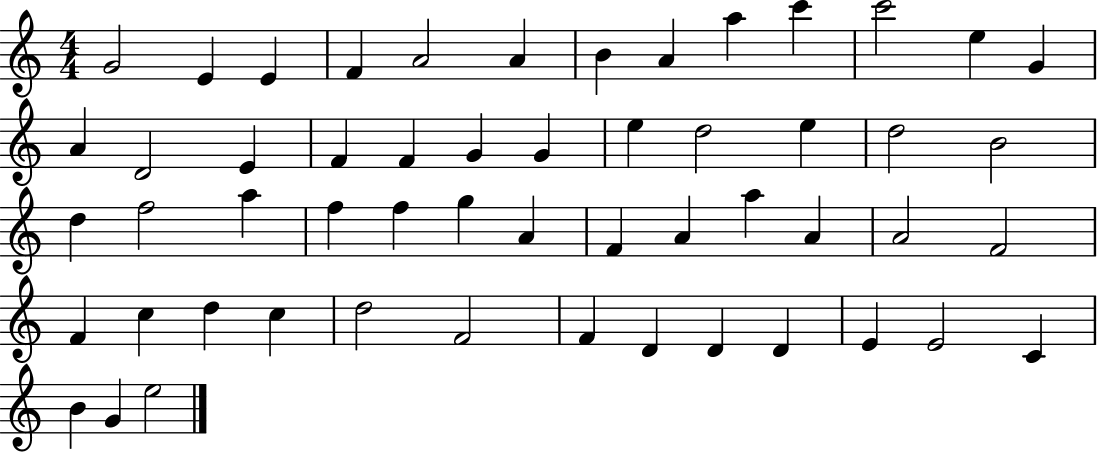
X:1
T:
M:4/4
L:1/8
K:C
G4 E2 E2 | F2 A4 A2 | B2 A2 a2 c'2 | c'4 e2 G2 |
A2 D4 E2 | F2 F2 G2 G2 | e2 d4 e2 | d4 B4 |
d2 f4 a2 | f2 f2 g2 A2 | F2 A2 a2 A2 | A4 F4 |
F2 c2 d2 c2 | d4 F4 | F2 D2 D2 D2 | E2 E4 C2 |
B2 G2 e4 |]